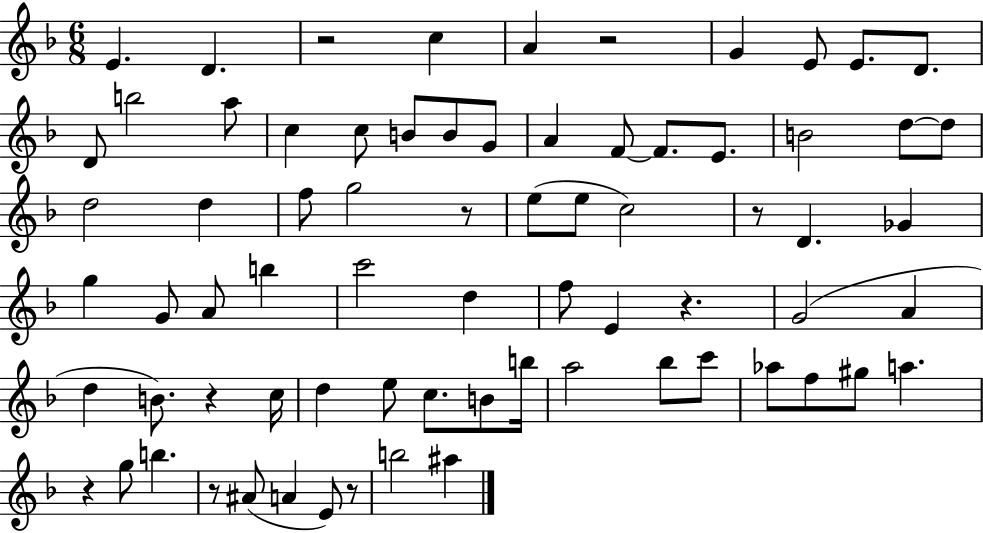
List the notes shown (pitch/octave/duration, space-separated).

E4/q. D4/q. R/h C5/q A4/q R/h G4/q E4/e E4/e. D4/e. D4/e B5/h A5/e C5/q C5/e B4/e B4/e G4/e A4/q F4/e F4/e. E4/e. B4/h D5/e D5/e D5/h D5/q F5/e G5/h R/e E5/e E5/e C5/h R/e D4/q. Gb4/q G5/q G4/e A4/e B5/q C6/h D5/q F5/e E4/q R/q. G4/h A4/q D5/q B4/e. R/q C5/s D5/q E5/e C5/e. B4/e B5/s A5/h Bb5/e C6/e Ab5/e F5/e G#5/e A5/q. R/q G5/e B5/q. R/e A#4/e A4/q E4/e R/e B5/h A#5/q